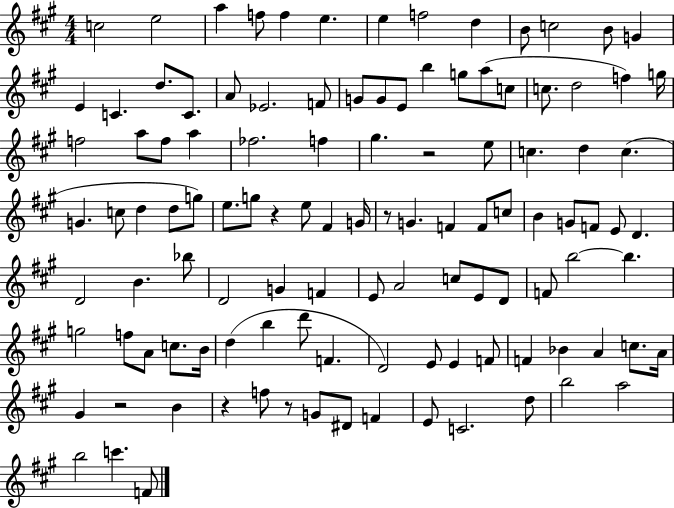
C5/h E5/h A5/q F5/e F5/q E5/q. E5/q F5/h D5/q B4/e C5/h B4/e G4/q E4/q C4/q. D5/e. C4/e. A4/e Eb4/h. F4/e G4/e G4/e E4/e B5/q G5/e A5/e C5/e C5/e. D5/h F5/q G5/s F5/h A5/e F5/e A5/q Fb5/h. F5/q G#5/q. R/h E5/e C5/q. D5/q C5/q. G4/q. C5/e D5/q D5/e G5/e E5/e. G5/e R/q E5/e F#4/q G4/s R/e G4/q. F4/q F4/e C5/e B4/q G4/e F4/e E4/e D4/q. D4/h B4/q. Bb5/e D4/h G4/q F4/q E4/e A4/h C5/e E4/e D4/e F4/e B5/h B5/q. G5/h F5/e A4/e C5/e. B4/s D5/q B5/q D6/e F4/q. D4/h E4/e E4/q F4/e F4/q Bb4/q A4/q C5/e. A4/s G#4/q R/h B4/q R/q F5/e R/e G4/e D#4/e F4/q E4/e C4/h. D5/e B5/h A5/h B5/h C6/q. F4/e